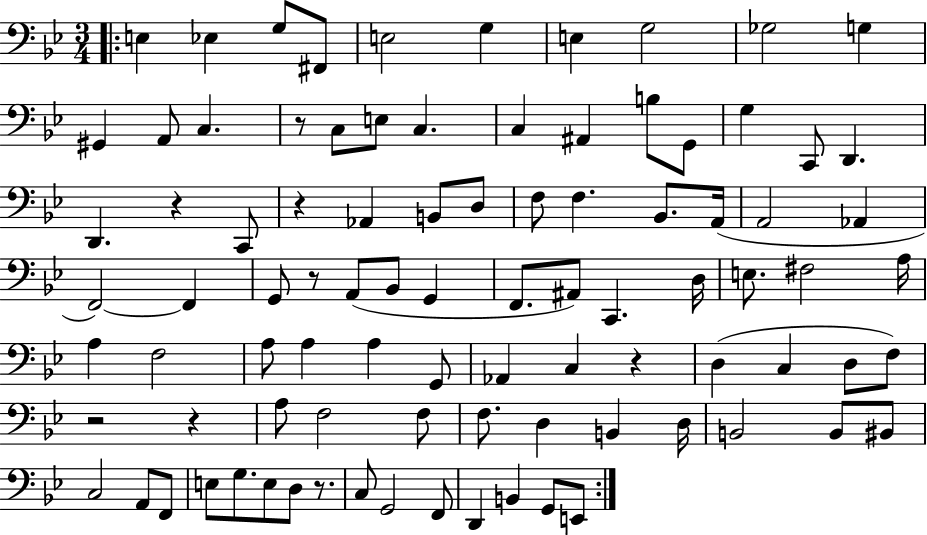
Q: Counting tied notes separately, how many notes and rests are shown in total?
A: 91